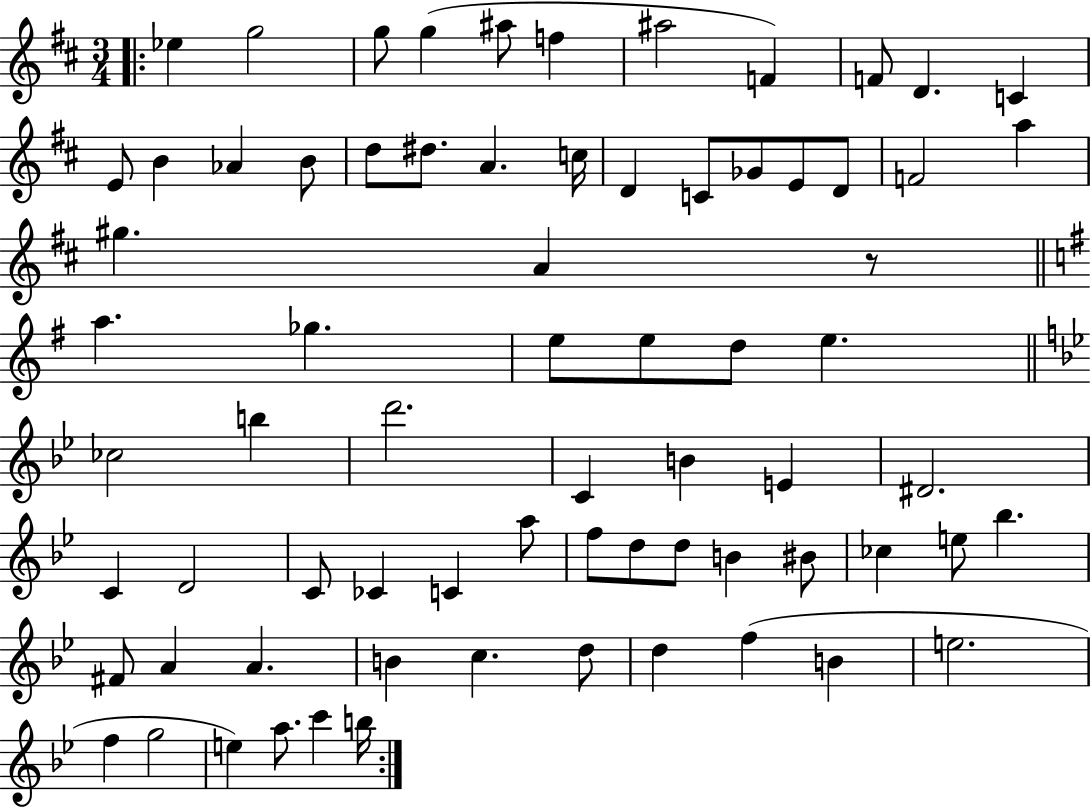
{
  \clef treble
  \numericTimeSignature
  \time 3/4
  \key d \major
  \repeat volta 2 { \bar ".|:" ees''4 g''2 | g''8 g''4( ais''8 f''4 | ais''2 f'4) | f'8 d'4. c'4 | \break e'8 b'4 aes'4 b'8 | d''8 dis''8. a'4. c''16 | d'4 c'8 ges'8 e'8 d'8 | f'2 a''4 | \break gis''4. a'4 r8 | \bar "||" \break \key g \major a''4. ges''4. | e''8 e''8 d''8 e''4. | \bar "||" \break \key bes \major ces''2 b''4 | d'''2. | c'4 b'4 e'4 | dis'2. | \break c'4 d'2 | c'8 ces'4 c'4 a''8 | f''8 d''8 d''8 b'4 bis'8 | ces''4 e''8 bes''4. | \break fis'8 a'4 a'4. | b'4 c''4. d''8 | d''4 f''4( b'4 | e''2. | \break f''4 g''2 | e''4) a''8. c'''4 b''16 | }
}